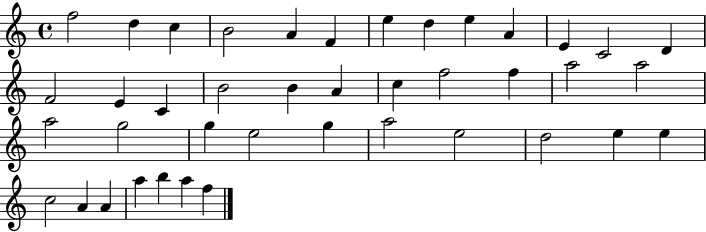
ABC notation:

X:1
T:
M:C
L:1/8
K:C
f4 d2 c2 | B4 A2 F2 | e2 d2 e2 A2 | E2 C4 D2 |
F4 E2 C2 | B4 B2 A2 | c2 f4 f2 | a4 a4 |
a4 g4 | g2 e4 g2 | a4 e4 | d4 e2 e2 |
c4 A2 A2 | a2 b2 a2 f2 |]